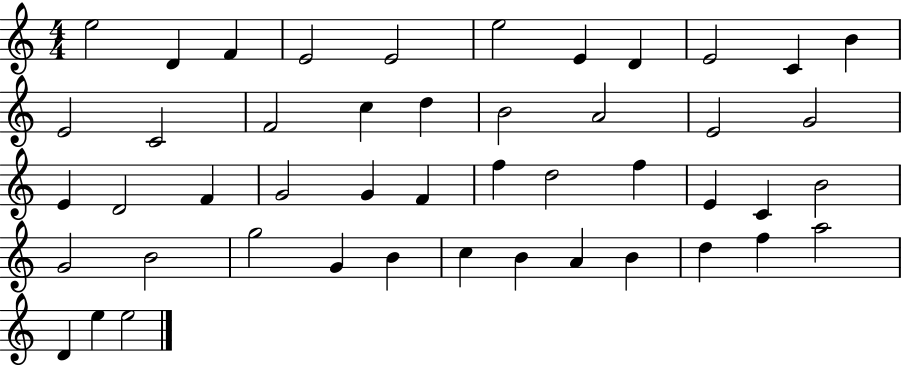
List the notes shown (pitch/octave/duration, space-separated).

E5/h D4/q F4/q E4/h E4/h E5/h E4/q D4/q E4/h C4/q B4/q E4/h C4/h F4/h C5/q D5/q B4/h A4/h E4/h G4/h E4/q D4/h F4/q G4/h G4/q F4/q F5/q D5/h F5/q E4/q C4/q B4/h G4/h B4/h G5/h G4/q B4/q C5/q B4/q A4/q B4/q D5/q F5/q A5/h D4/q E5/q E5/h